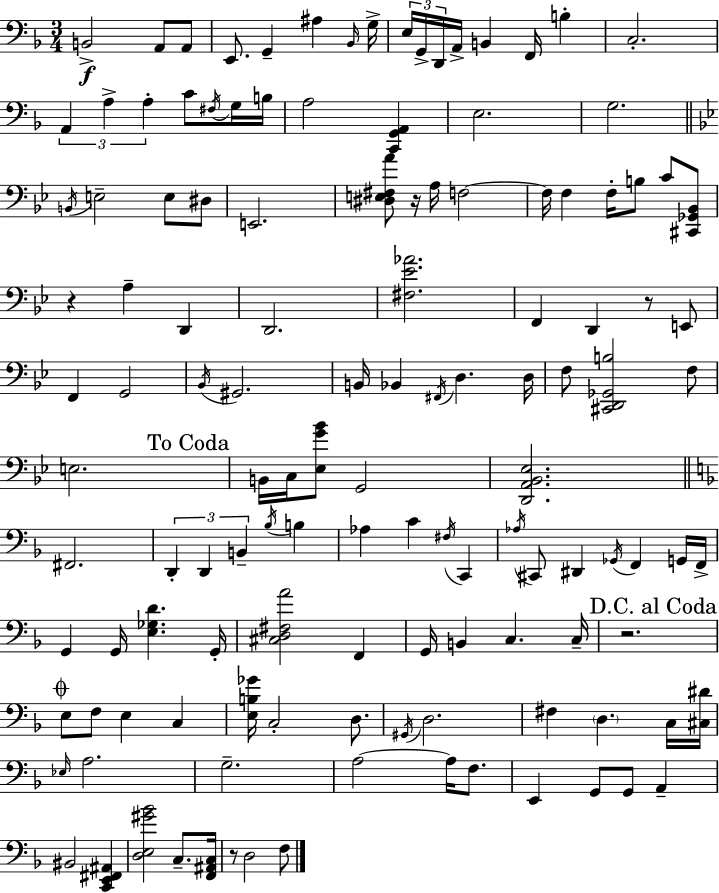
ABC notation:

X:1
T:
M:3/4
L:1/8
K:F clef=bass
!f!!accent!=B,,4 A,, A,, | E,,3/2 !tenuto!G,,2 ^A,2 {B,,/2} !accent!G,/2 | (3E,/2 !accent!G,,/2 D,,/2 !accent!A,,/2 =B,,2 F,,/2 .=B,2 | .C,6 |
(3A,,2 !accent!A,2 .A,2 C {/^F,/2} G,/2 =B,/2 | A,4 [C,,G,,A,,]2 | E,6 | G,6 ||
K:Gm clef=bass
{/=B,,/2} !tenuto!=E,4 =E, ^D, | =E,,6 | [^D,=E,^F,A] z/2 A,/2 =F,4- | F,/2 F,2 .F,/2 =B, C [^C,,_G,,_B,,] |
z2 !tenuto!A,2 D,,2 | D,,6 | [^F,E_A]6 | F,,2 D,,2 z =E,, |
F,,2 G,,4 | {/B,,/2} ^G,,6 | =B,,/2 _B,,2 {/^F,,/2} D,3 D,/2 | F, [^C,,D,,_G,,=B,]4 F, |
=E,6 "^To Coda"| =B,,/2 C,/2 [E,G_B] G,,4 | [D,,A,,B,,E,]6 ||
K:Dm clef=bass
^F,,6 | (3.D,,2 D,,2 !tenuto!=B,,2 {/_B,/2} =B,2 | _A,2 C2 {/^F,/2} C,,2 | {/_A,/2} ^C,, ^D,,2 {/_G,,/2} F,,2 =G,,/2 !accent!F,,/2 |
G,,2 G,,/2 [E,_G,D]3 .=G,,/2 | [^C,D,^F,A]4 =F,,2 | G,,/2 =B,,2 C,3 !tenuto!C,/2 | z6 "^D.C. al Coda"|
!coda!E, F, E,2 C,2 | [E,=B,_G]/2 .C,4 D,3/2 | {/^G,,/2} D,6 | ^F,2 D,3 C,/2 [^C,^D]/2 |
{_E,/2} A,6 | !tenuto!G,6 | A,4- A,/2 F,3/2 | E,,2 G,, G,, !tenuto!A,,2 |
^B,,4 [C,,E,,^F,,^A,,]2 | [D,E,^GB]4 !tenuto!C,3/2 [F,,^A,,C,]/2 | z D,4 F, |]